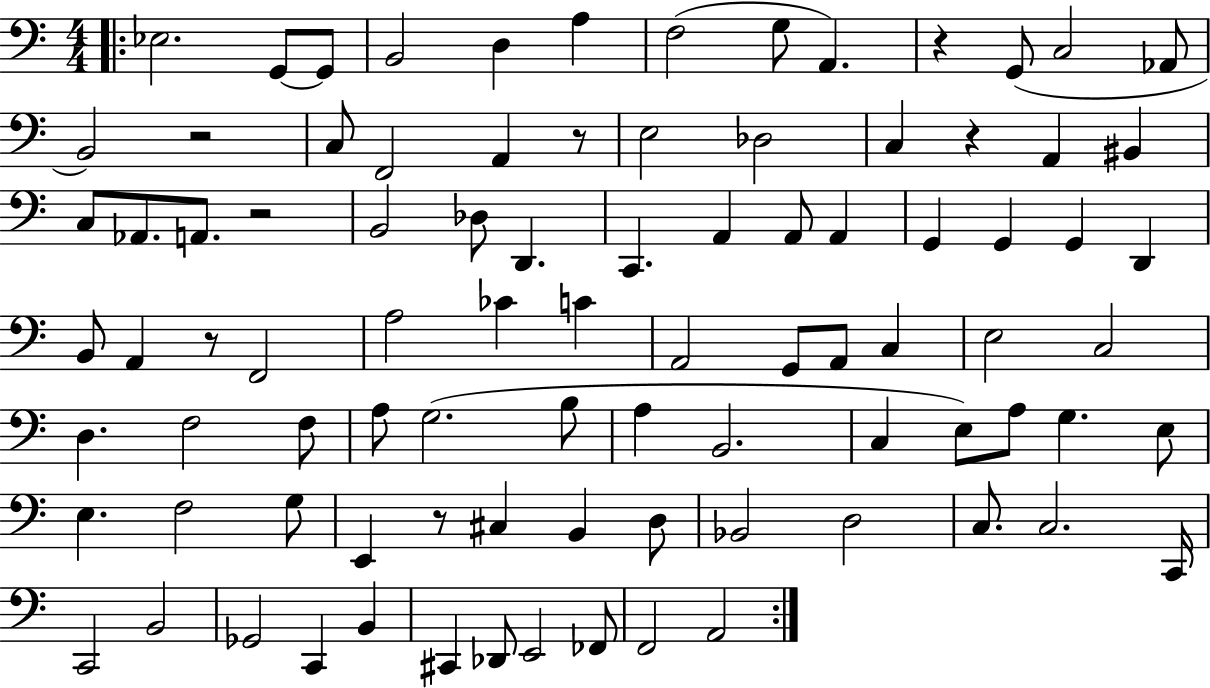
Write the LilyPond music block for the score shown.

{
  \clef bass
  \numericTimeSignature
  \time 4/4
  \key c \major
  \repeat volta 2 { \bar ".|:" ees2. g,8~ g,8 | b,2 d4 a4 | f2( g8 a,4.) | r4 g,8( c2 aes,8 | \break b,2) r2 | c8 f,2 a,4 r8 | e2 des2 | c4 r4 a,4 bis,4 | \break c8 aes,8. a,8. r2 | b,2 des8 d,4. | c,4. a,4 a,8 a,4 | g,4 g,4 g,4 d,4 | \break b,8 a,4 r8 f,2 | a2 ces'4 c'4 | a,2 g,8 a,8 c4 | e2 c2 | \break d4. f2 f8 | a8 g2.( b8 | a4 b,2. | c4 e8) a8 g4. e8 | \break e4. f2 g8 | e,4 r8 cis4 b,4 d8 | bes,2 d2 | c8. c2. c,16 | \break c,2 b,2 | ges,2 c,4 b,4 | cis,4 des,8 e,2 fes,8 | f,2 a,2 | \break }
}